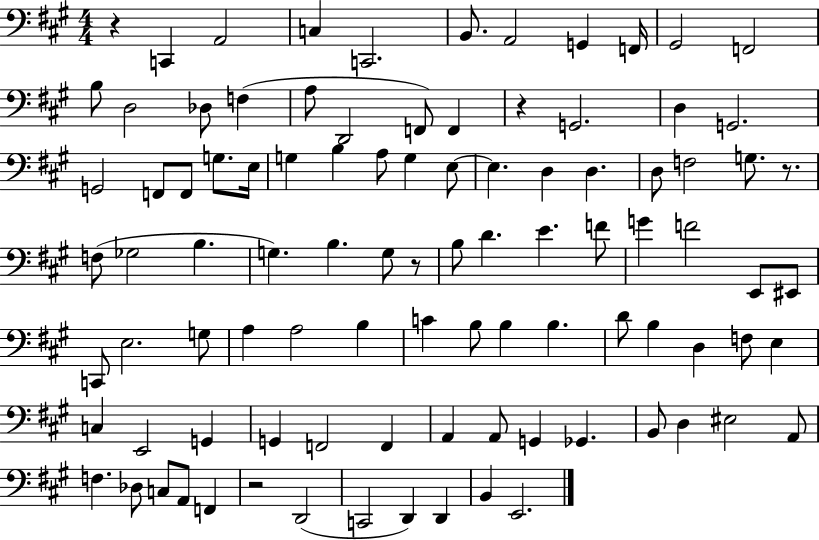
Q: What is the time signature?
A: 4/4